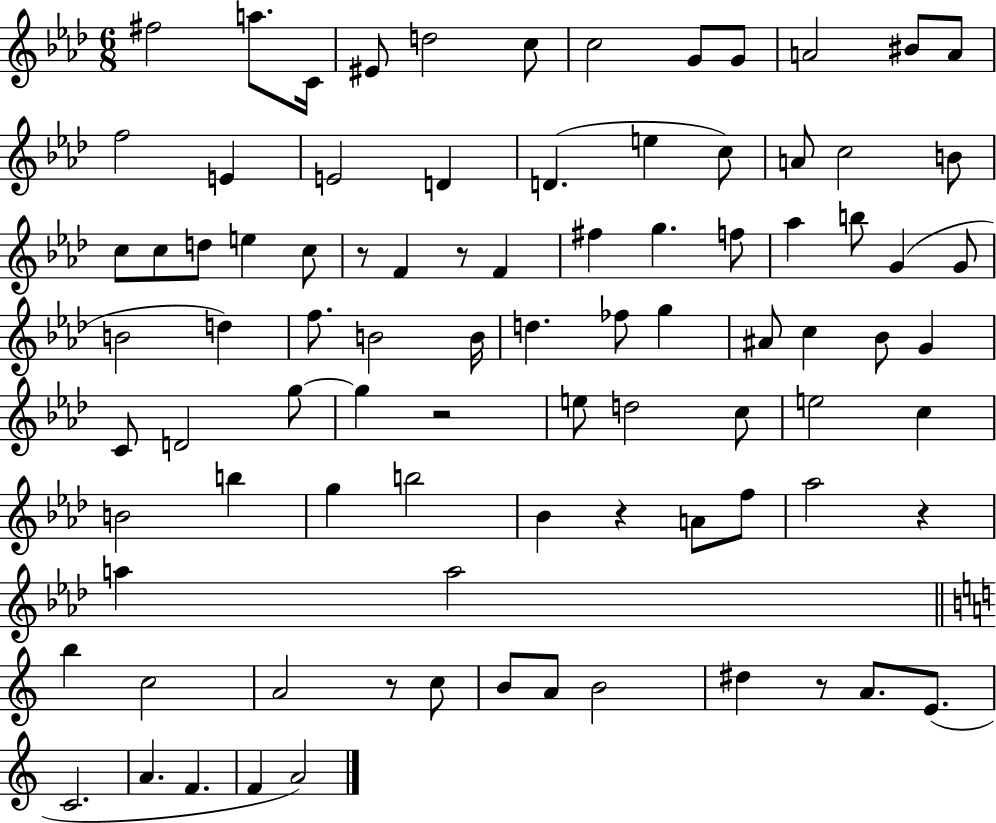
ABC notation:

X:1
T:
M:6/8
L:1/8
K:Ab
^f4 =a3/2 C/2 | ^E =d4 c | c4 G G | =A4 ^B =A |
f4 =E2 | =E4 =D2 | (=D3 =e2 c) | =A c4 =B |
c c =d =e2 c | z F2 z F2 | ^f2 g3 =f | a2 =b (G2 G |
=B4 =d2) | f3/2 =B4 =B/2 | =d3 _f g2 | ^A c2 B G2 |
C =D4 g- | g2 z4 | =e =d4 c | =e4 c2 |
=B4 =b2 | g2 =b4 | B2 z2 =A f | a4 z2 |
=a2 =a4 ||
K:C
b2 c4 | A4 z c | B A B4 | ^d2 z A3/2 (E3/2 |
C6 | A3 F3 | F2 A4) |]